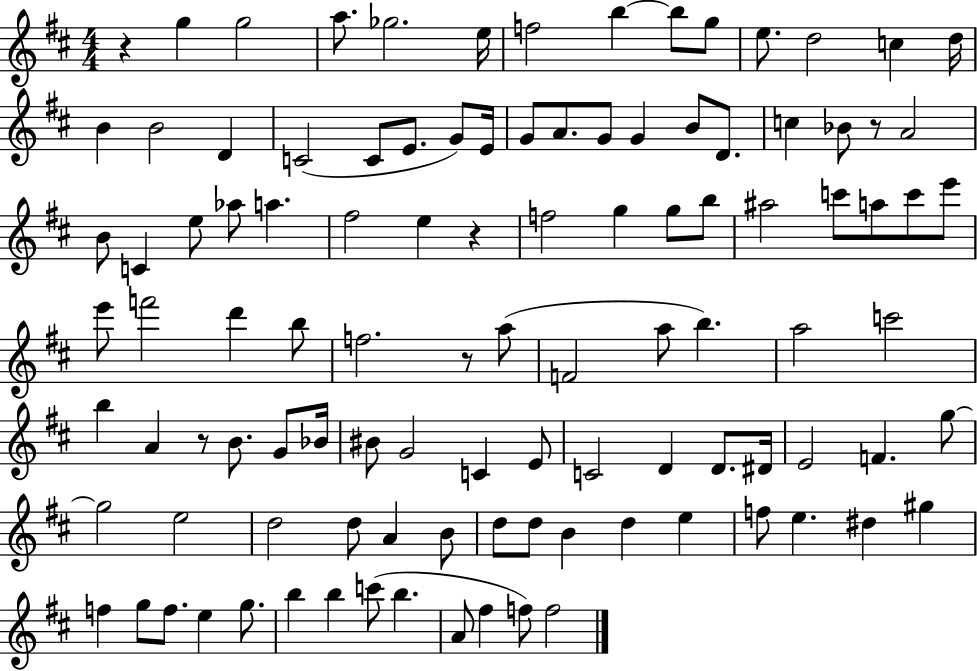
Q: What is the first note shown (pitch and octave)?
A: G5